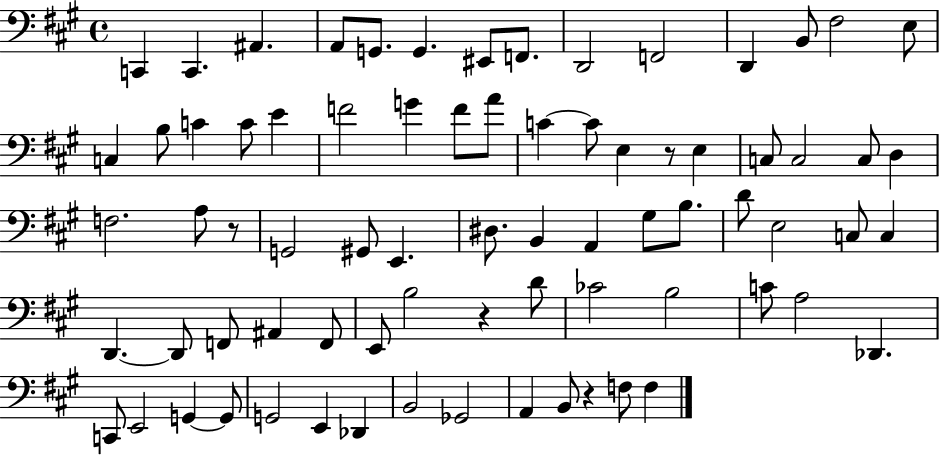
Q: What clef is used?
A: bass